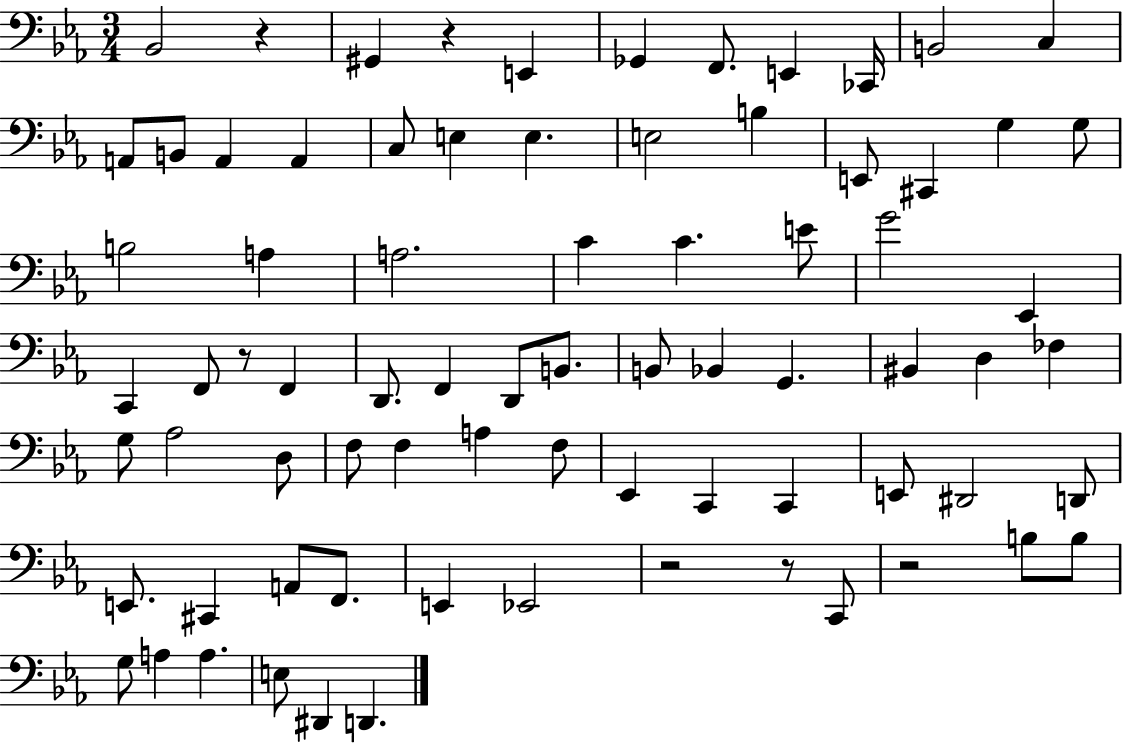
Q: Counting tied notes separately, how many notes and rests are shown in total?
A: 77